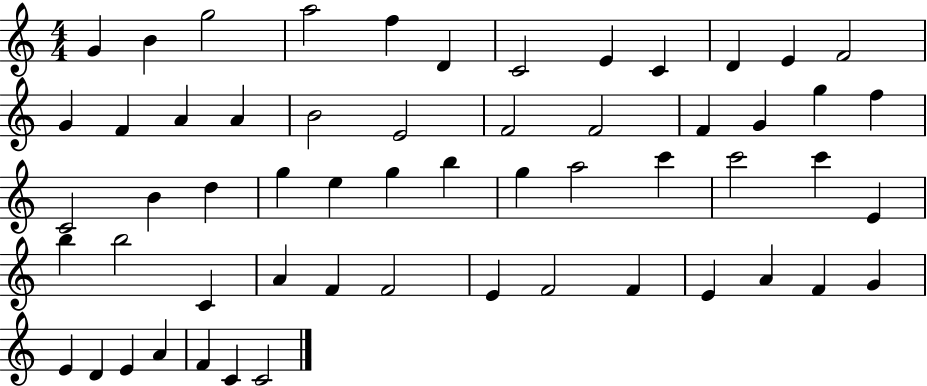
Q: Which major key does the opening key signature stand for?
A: C major